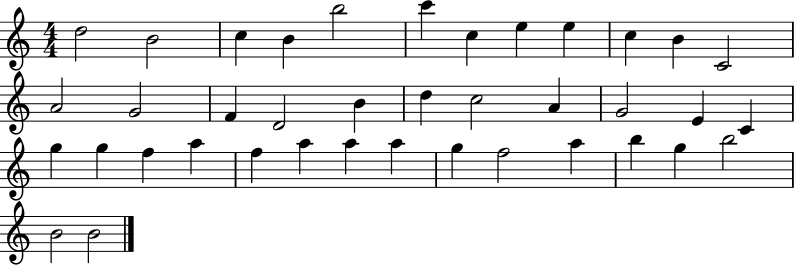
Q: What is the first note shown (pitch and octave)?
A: D5